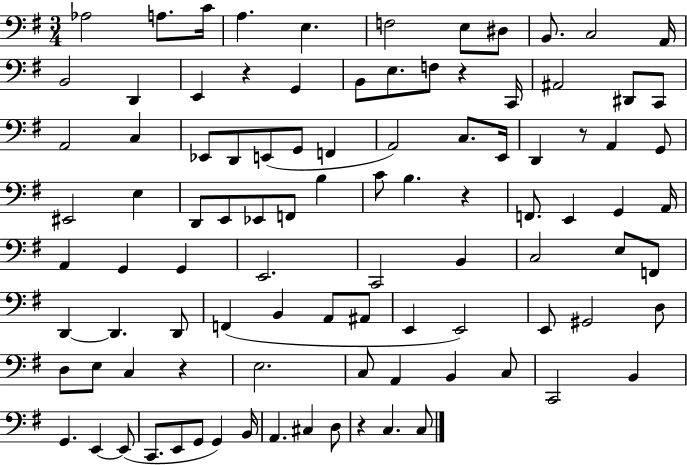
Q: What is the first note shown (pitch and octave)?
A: Ab3